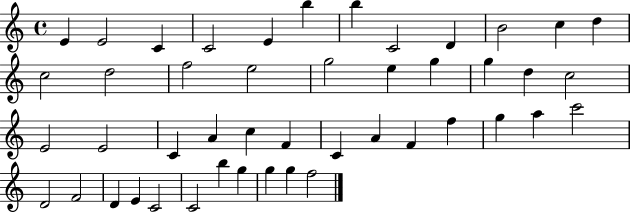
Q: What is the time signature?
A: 4/4